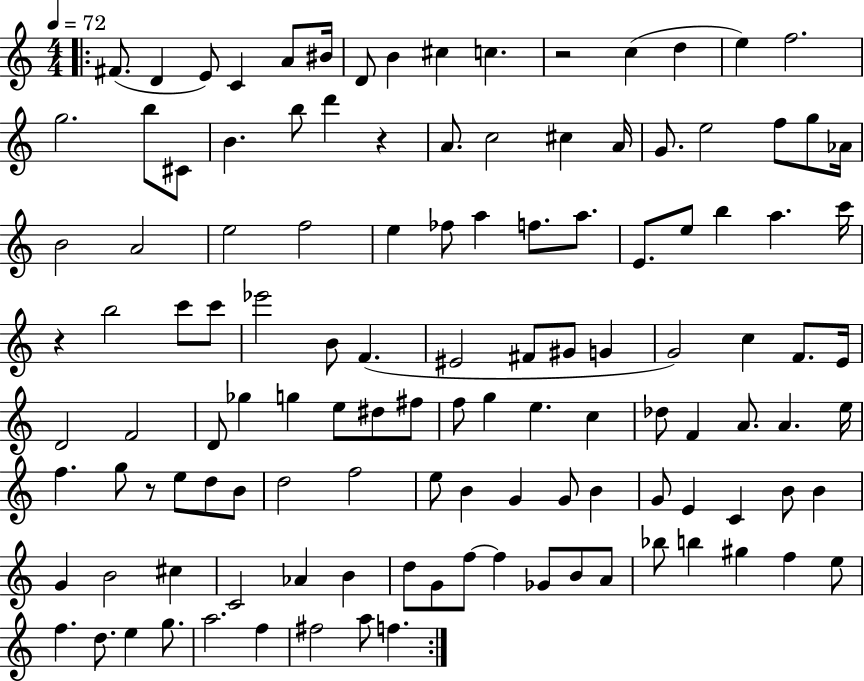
{
  \clef treble
  \numericTimeSignature
  \time 4/4
  \key c \major
  \tempo 4 = 72
  \repeat volta 2 { \bar ".|:" fis'8.( d'4 e'8) c'4 a'8 bis'16 | d'8 b'4 cis''4 c''4. | r2 c''4( d''4 | e''4) f''2. | \break g''2. b''8 cis'8 | b'4. b''8 d'''4 r4 | a'8. c''2 cis''4 a'16 | g'8. e''2 f''8 g''8 aes'16 | \break b'2 a'2 | e''2 f''2 | e''4 fes''8 a''4 f''8. a''8. | e'8. e''8 b''4 a''4. c'''16 | \break r4 b''2 c'''8 c'''8 | ees'''2 b'8 f'4.( | eis'2 fis'8 gis'8 g'4 | g'2) c''4 f'8. e'16 | \break d'2 f'2 | d'8 ges''4 g''4 e''8 dis''8 fis''8 | f''8 g''4 e''4. c''4 | des''8 f'4 a'8. a'4. e''16 | \break f''4. g''8 r8 e''8 d''8 b'8 | d''2 f''2 | e''8 b'4 g'4 g'8 b'4 | g'8 e'4 c'4 b'8 b'4 | \break g'4 b'2 cis''4 | c'2 aes'4 b'4 | d''8 g'8 f''8~ f''4 ges'8 b'8 a'8 | bes''8 b''4 gis''4 f''4 e''8 | \break f''4. d''8. e''4 g''8. | a''2. f''4 | fis''2 a''8 f''4. | }
}